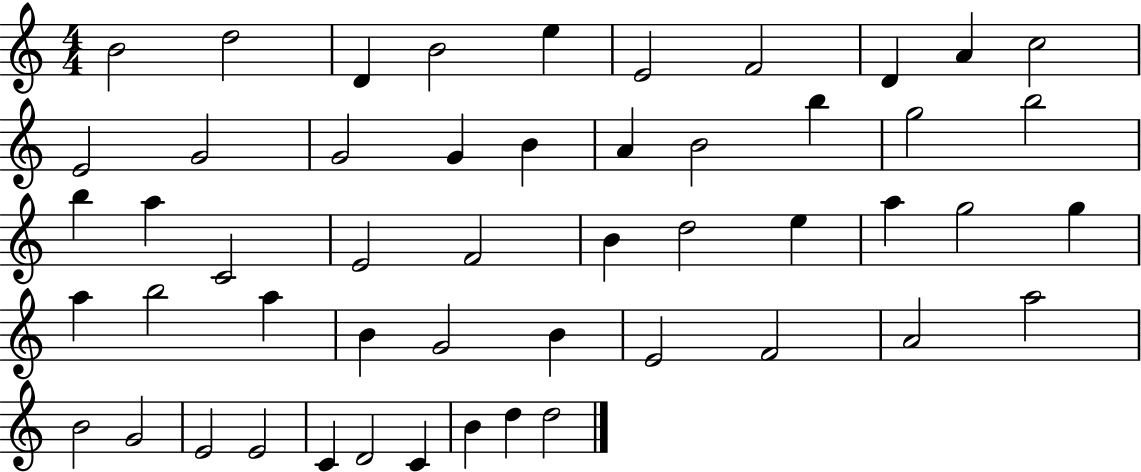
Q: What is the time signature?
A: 4/4